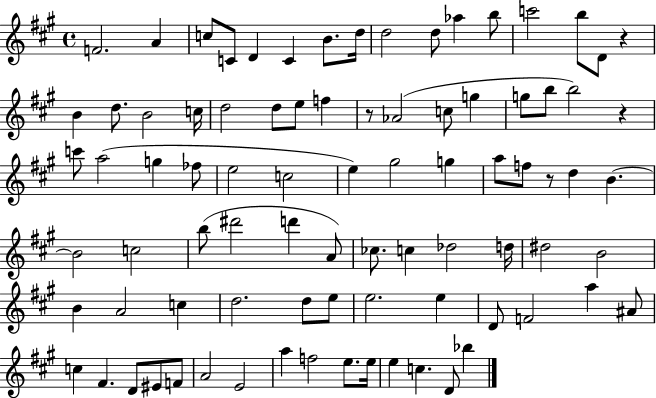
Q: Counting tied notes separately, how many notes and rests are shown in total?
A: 85